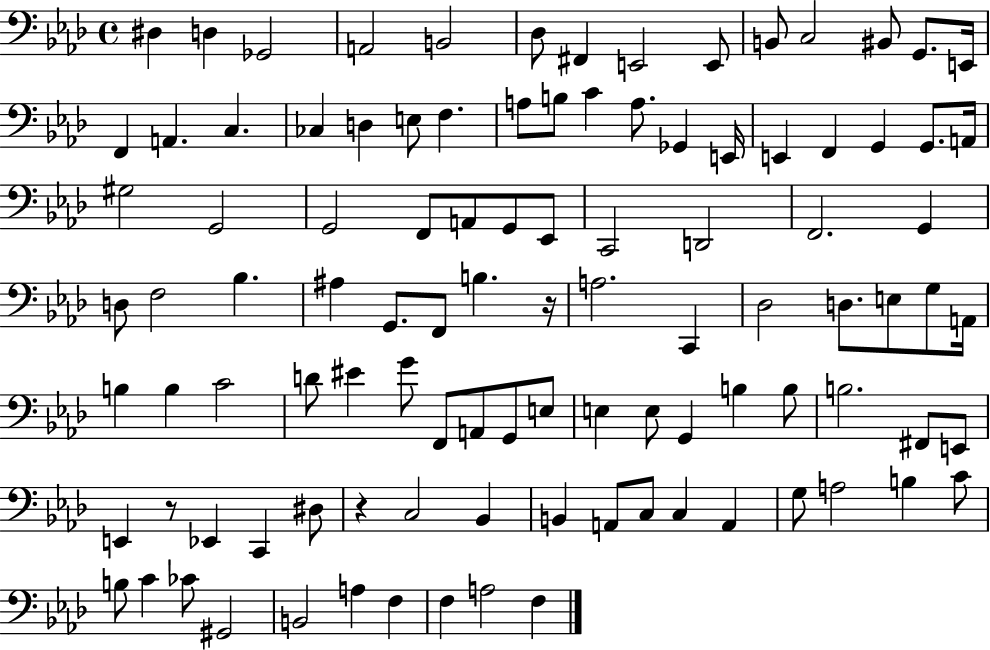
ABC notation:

X:1
T:
M:C
L:1/8
K:Ab clef=bass
^D,2 =D,2 _G,,4 | =A,,4 =B,,4 | D, ^F,,2 =E,,4 =E,, | =B,, C,4 ^B,, G,,3/2 =E,,/2 |
F,,2 =A,,3 C,3 | _C,2 =D,2 =E, F,3 | =A, =B, C2 =A,3/2 _G,,2 =E,,/2 | =E,,2 F,,2 G,,2 G,,3/2 =A,,/2 |
^G,4 =G,,4 | G,,4 F,, =A,, G,, E,, | C,,4 =D,,4 | F,,6 G,,2 |
=D, F,4 B,3 | ^A,2 G,,3/2 F,, =B,3 z/2 | =A,6 C,,2 | D,4 =D,3/2 =E, G, =A,,/2 |
=B,2 =B,2 C4 | =D ^E2 G F,, =A,, G,, =E, | =E,2 =E, G,,2 =B,2 =B, | =B,6 ^F,, =E,, |
=E,,2 z _E,,2 C,,2 ^D, | z2 C,4 B,,2 | =B,,2 =A,, C, C,2 =A,,2 | G, =A,4 =B,2 C |
=B, C2 _C ^G,,4 | =B,,4 =A,2 F,2 | F,2 =A,4 F,2 |]